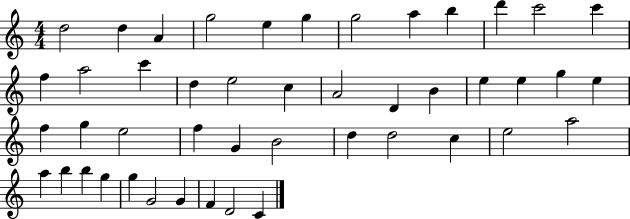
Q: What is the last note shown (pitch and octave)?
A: C4